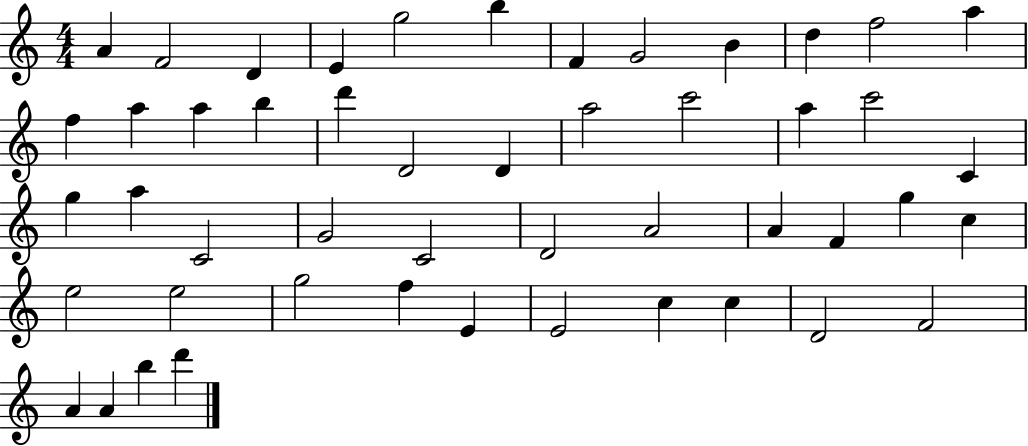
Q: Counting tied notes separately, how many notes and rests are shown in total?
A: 49